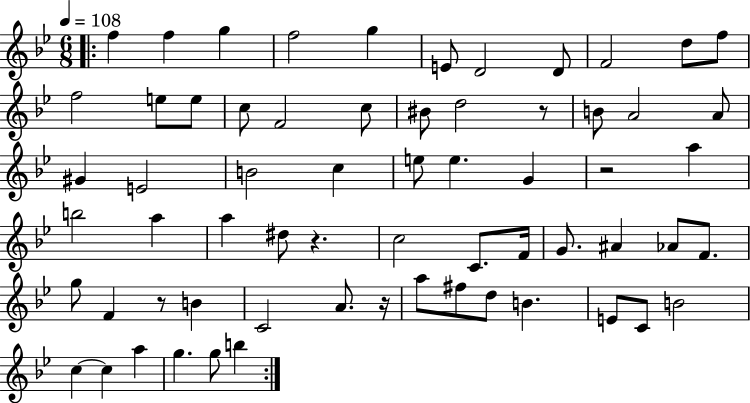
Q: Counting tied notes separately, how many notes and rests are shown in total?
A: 64